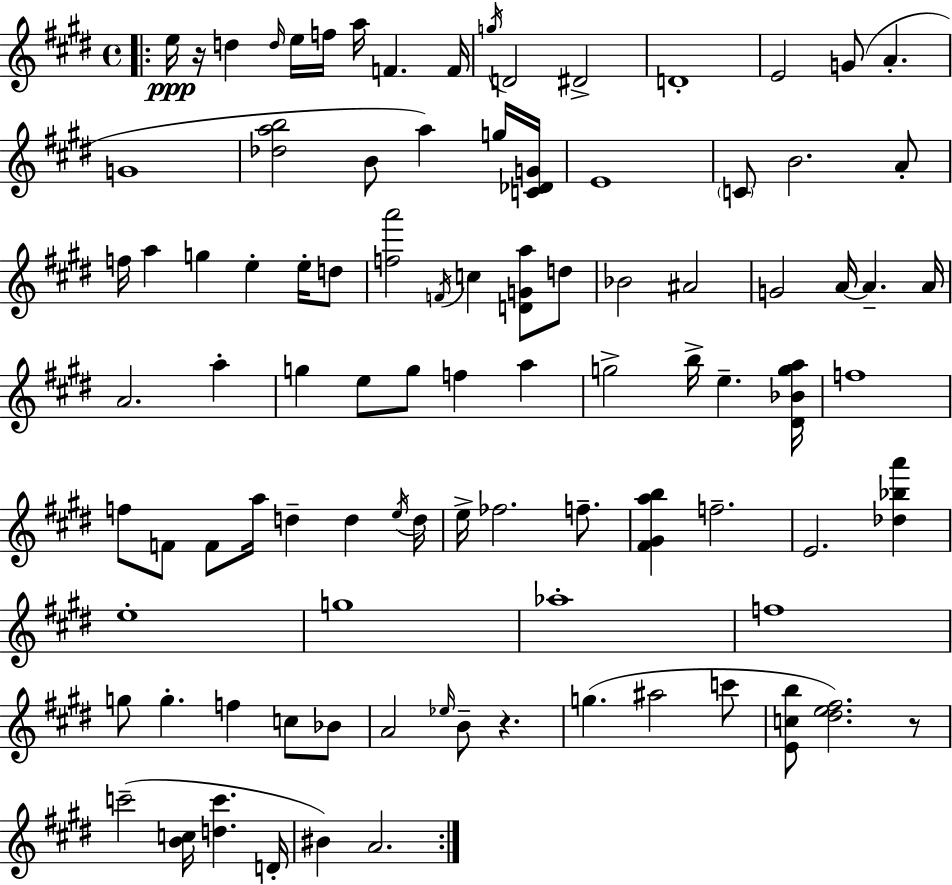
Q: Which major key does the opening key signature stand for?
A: E major